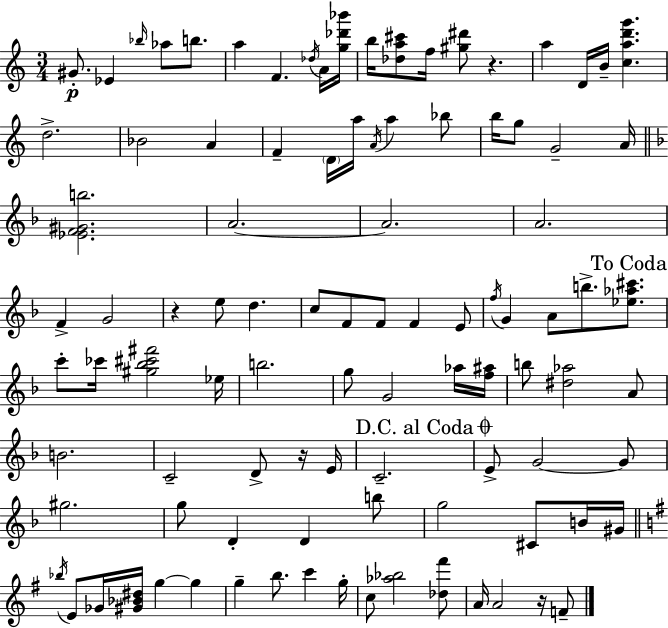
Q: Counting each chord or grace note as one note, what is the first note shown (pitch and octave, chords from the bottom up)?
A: G#4